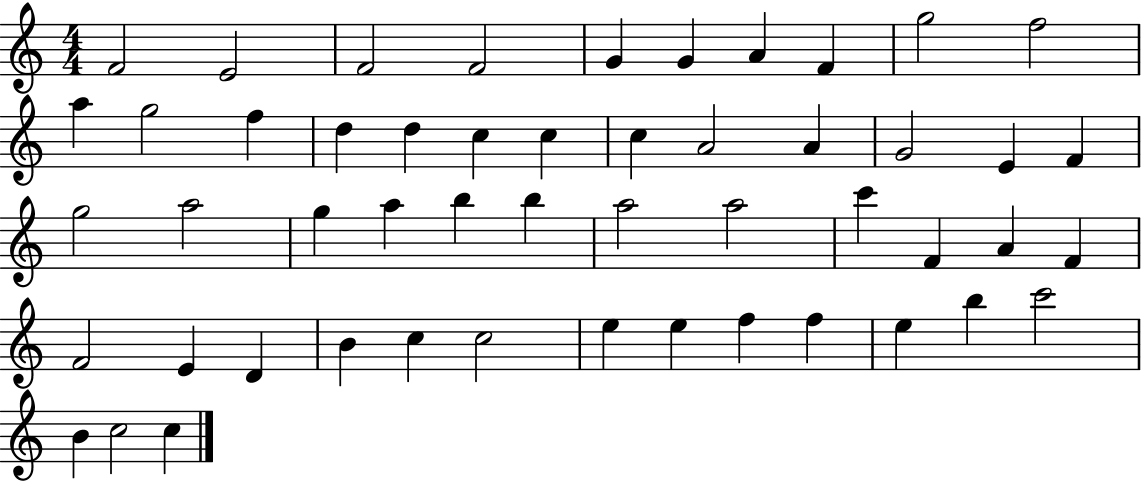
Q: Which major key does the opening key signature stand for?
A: C major